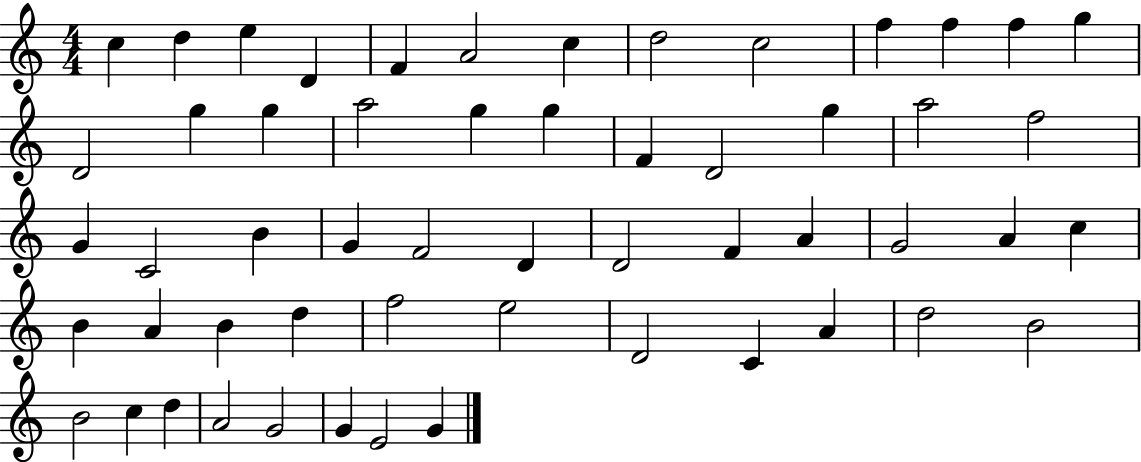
C5/q D5/q E5/q D4/q F4/q A4/h C5/q D5/h C5/h F5/q F5/q F5/q G5/q D4/h G5/q G5/q A5/h G5/q G5/q F4/q D4/h G5/q A5/h F5/h G4/q C4/h B4/q G4/q F4/h D4/q D4/h F4/q A4/q G4/h A4/q C5/q B4/q A4/q B4/q D5/q F5/h E5/h D4/h C4/q A4/q D5/h B4/h B4/h C5/q D5/q A4/h G4/h G4/q E4/h G4/q